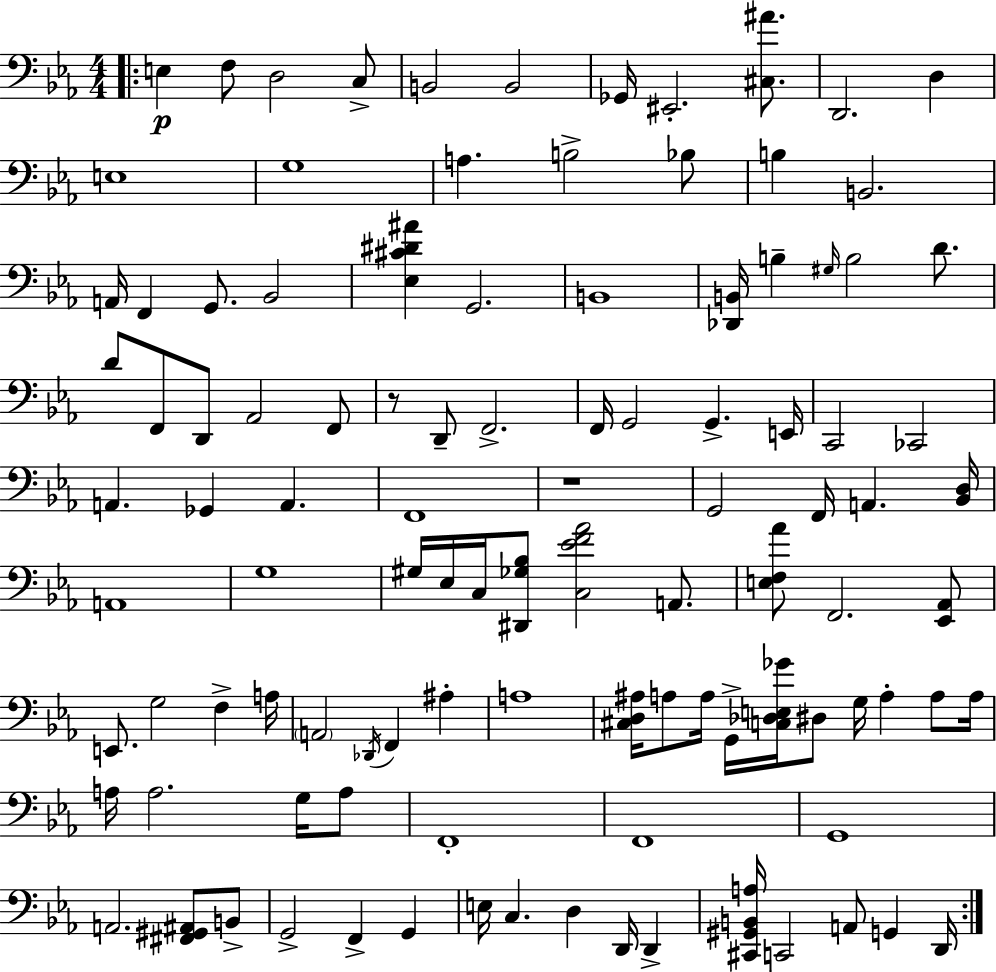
E3/q F3/e D3/h C3/e B2/h B2/h Gb2/s E#2/h. [C#3,A#4]/e. D2/h. D3/q E3/w G3/w A3/q. B3/h Bb3/e B3/q B2/h. A2/s F2/q G2/e. Bb2/h [Eb3,C#4,D#4,A#4]/q G2/h. B2/w [Db2,B2]/s B3/q {G#3/s} B3/h D4/e. D4/e F2/e D2/e Ab2/h F2/e R/e D2/e F2/h. F2/s G2/h G2/q. E2/s C2/h Cb2/h A2/q. Gb2/q A2/q. F2/w R/w G2/h F2/s A2/q. [Bb2,D3]/s A2/w G3/w G#3/s Eb3/s C3/s [D#2,Gb3,Bb3]/e [C3,Eb4,F4,Ab4]/h A2/e. [E3,F3,Ab4]/e F2/h. [Eb2,Ab2]/e E2/e. G3/h F3/q A3/s A2/h {Db2/s} F2/q A#3/q A3/w [C#3,D3,A#3]/s A3/e A3/s G2/s [C3,Db3,E3,Gb4]/s D#3/e G3/s A3/q A3/e A3/s A3/s A3/h. G3/s A3/e F2/w F2/w G2/w A2/h. [F#2,G#2,A#2]/e B2/e G2/h F2/q G2/q E3/s C3/q. D3/q D2/s D2/q [C#2,G#2,B2,A3]/s C2/h A2/e G2/q D2/s